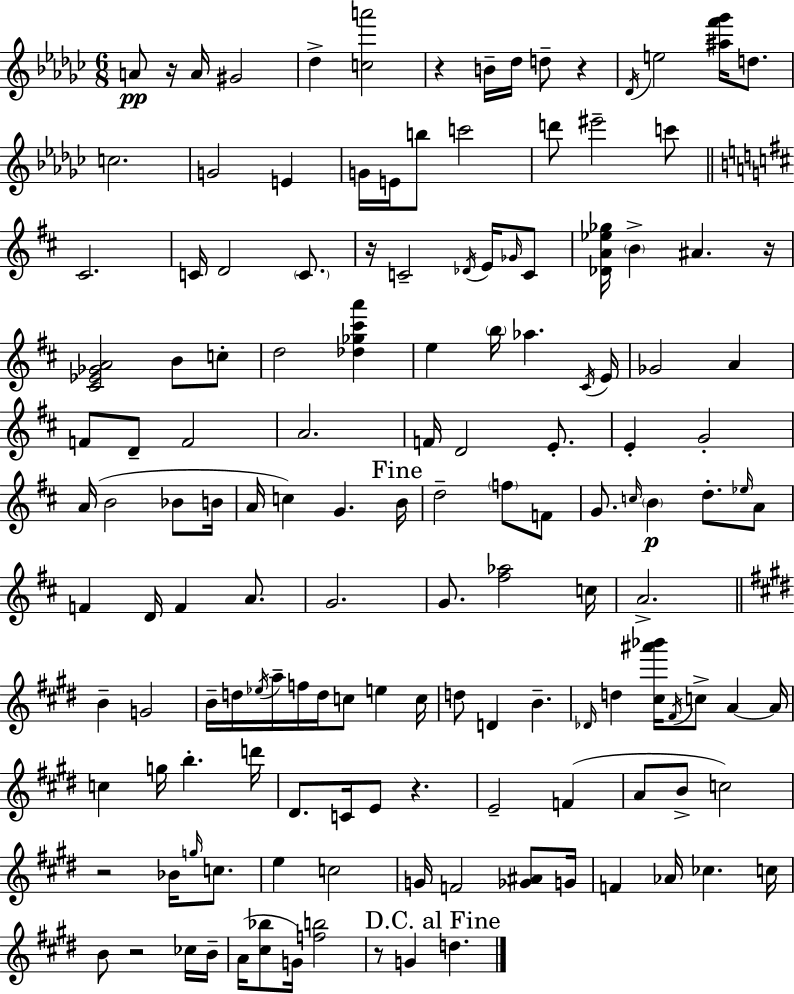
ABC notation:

X:1
T:
M:6/8
L:1/8
K:Ebm
!pp!=A z/2 =A/2 ^G4 | !accent!d2 [=c=a']4 | z2 !tenuto!=B/2 d/2 !tenuto!=d z2 | {/D/2} =e4 [^af'g']/2 =d3/2 |
=c6 | =G4 =E2 | =G/2 =E/2 =b =c'4 | =d' !tenuto!^e'4 =c' ||
K:Bm
C6 | =C/2 D4 =C3/2 | z/2 !tenuto!=C4 {/_D/2} E/2 {_G/2} =C | [_DA_e_g]/2 !accent!B2 ^A3 z/2 |
[C_E_GA]4 B .=c | d4 [_d_gc'a']2 | e2 b/2 _a3 {/C/2} E/2 | _G4 A2 |
=F !tenuto!D =F4 | A6 | =F/2 D4 .E3/2 | .E2 .G4 |
(A/2 B4 _B =B/2 | A/2 =c2) G3 B/2 "^Fine"| !tenuto!d4 =f =F | G3/2 {=c/2} !p!B2 .d3/2 {_e/2} A |
=F2 D/2 =F2 A3/2 | G6 | G3/2 [f_a]4 =c/2 | !accent!A6 ||
K:E
!tenuto!B2 =G4 | !tenuto!B/2 =d/2 {/_e/2} !tenuto!a/2 =f/2 =d/2 =c =e2 =c/2 | =d =D2 !tenuto!B3 | {_D/2} =d2 [c^a'_b']/2 {/F/2} !accent!=c =A2- =A/2 |
=c2 =g/2 .b3 =d'/2 | D3/2 =C/2 E z3 | !tenuto!E4 (=F2 | A !accent!B =c4) |
z4 _B/2 {=g/2} =c3/2 | e2 =c4 | =G/2 =F4 [_G^A] =G/2 | =F2 _A/2 _c3 =c/2 |
B z4 _c/2 !tenuto!B/2 | (A/2 [c_b] =G/2) [=f=b]4 | z =G2 =d3 "^D.C. al Fine"|]